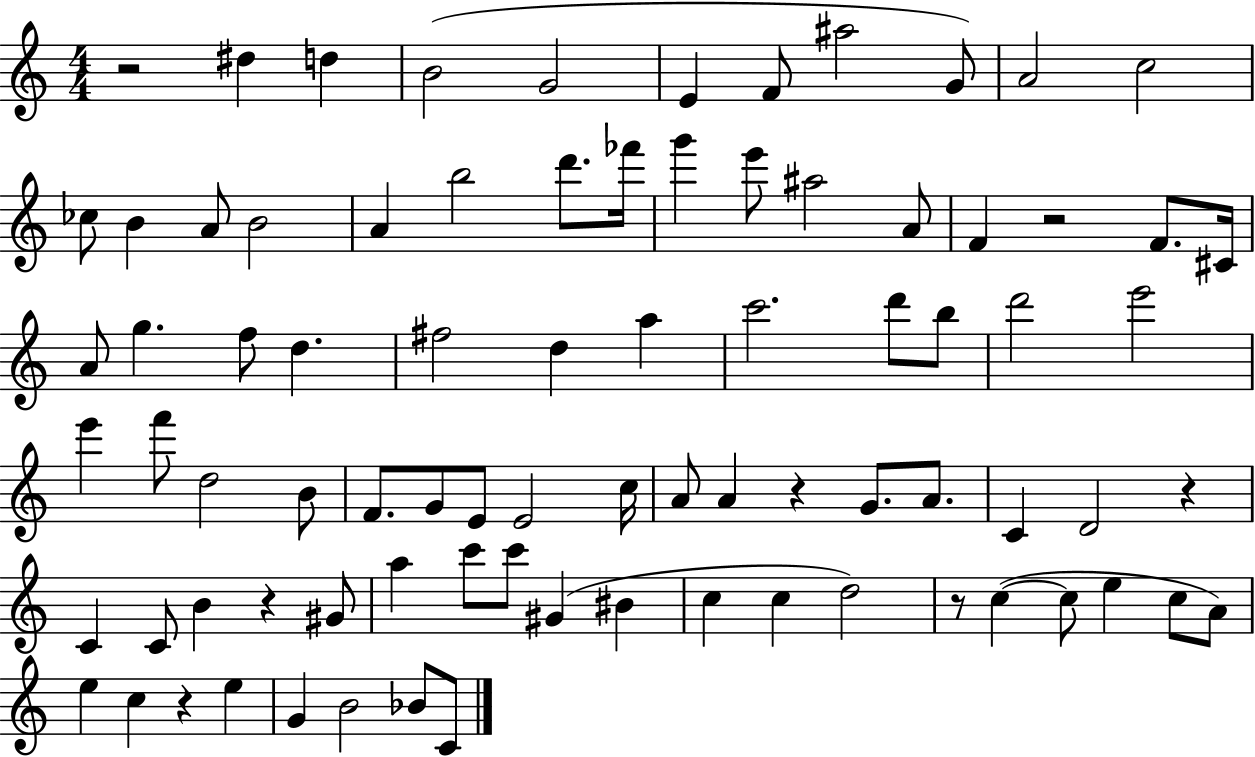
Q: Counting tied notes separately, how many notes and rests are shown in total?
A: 83